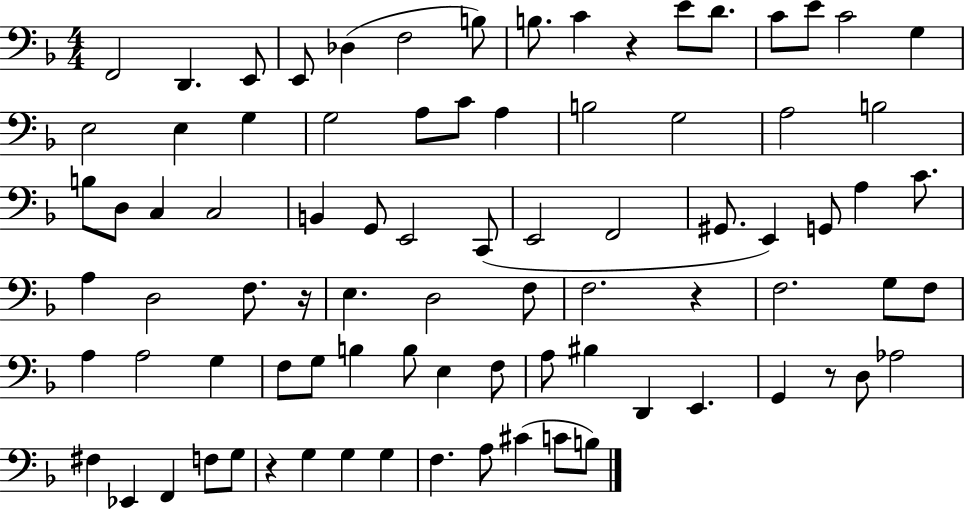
F2/h D2/q. E2/e E2/e Db3/q F3/h B3/e B3/e. C4/q R/q E4/e D4/e. C4/e E4/e C4/h G3/q E3/h E3/q G3/q G3/h A3/e C4/e A3/q B3/h G3/h A3/h B3/h B3/e D3/e C3/q C3/h B2/q G2/e E2/h C2/e E2/h F2/h G#2/e. E2/q G2/e A3/q C4/e. A3/q D3/h F3/e. R/s E3/q. D3/h F3/e F3/h. R/q F3/h. G3/e F3/e A3/q A3/h G3/q F3/e G3/e B3/q B3/e E3/q F3/e A3/e B#3/q D2/q E2/q. G2/q R/e D3/e Ab3/h F#3/q Eb2/q F2/q F3/e G3/e R/q G3/q G3/q G3/q F3/q. A3/e C#4/q C4/e B3/e